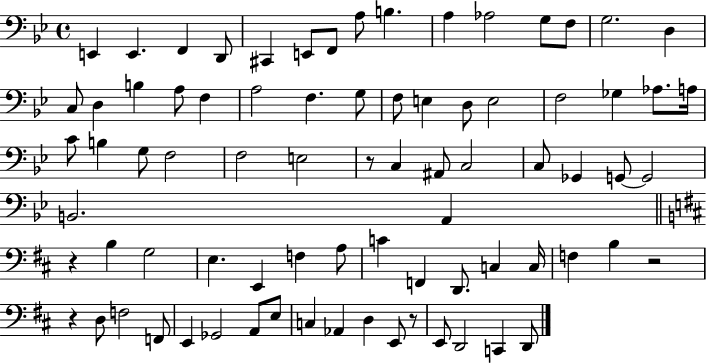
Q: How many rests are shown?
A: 5